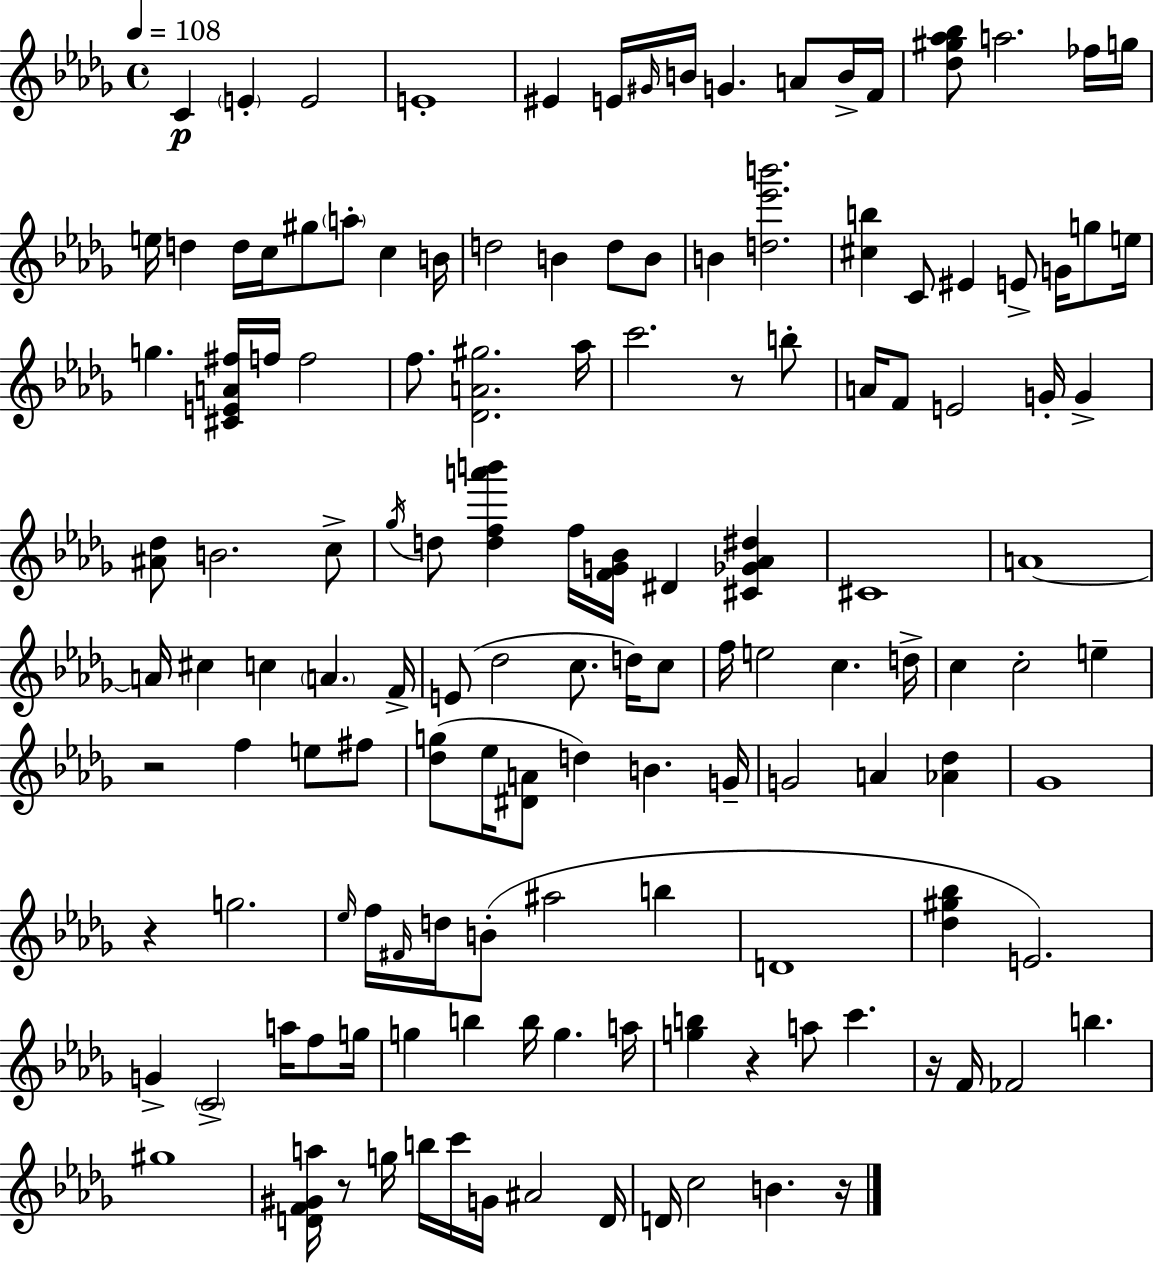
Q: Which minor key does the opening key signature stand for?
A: Bb minor